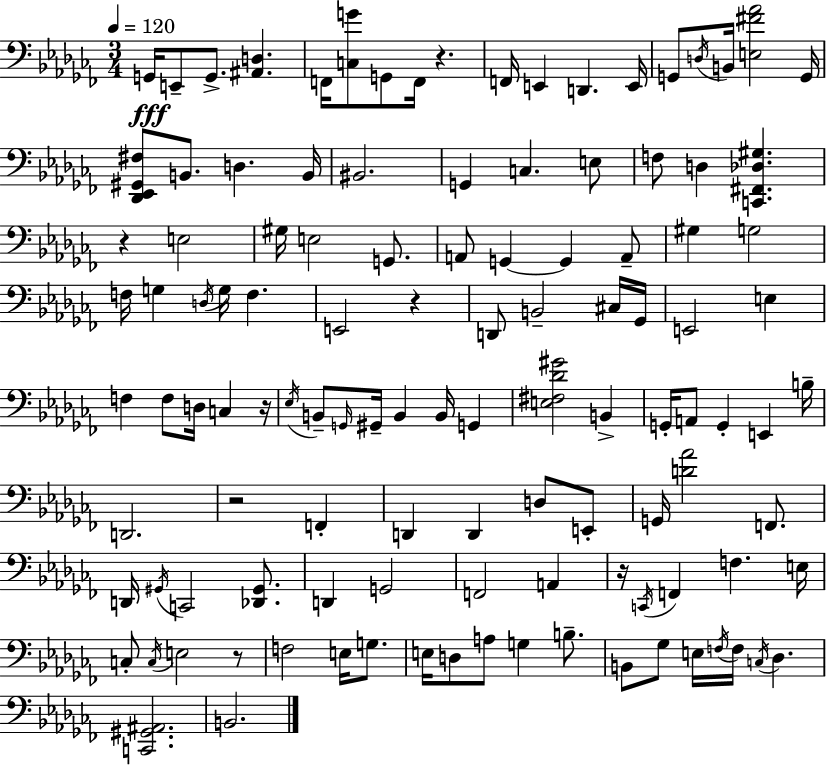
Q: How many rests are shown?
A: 7